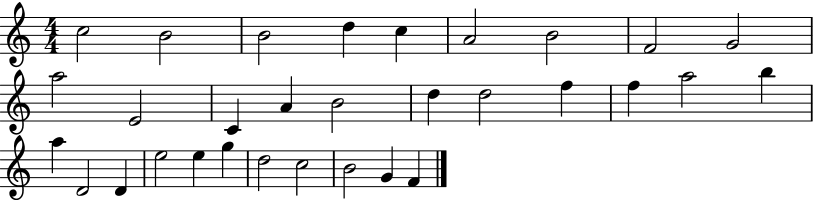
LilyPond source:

{
  \clef treble
  \numericTimeSignature
  \time 4/4
  \key c \major
  c''2 b'2 | b'2 d''4 c''4 | a'2 b'2 | f'2 g'2 | \break a''2 e'2 | c'4 a'4 b'2 | d''4 d''2 f''4 | f''4 a''2 b''4 | \break a''4 d'2 d'4 | e''2 e''4 g''4 | d''2 c''2 | b'2 g'4 f'4 | \break \bar "|."
}